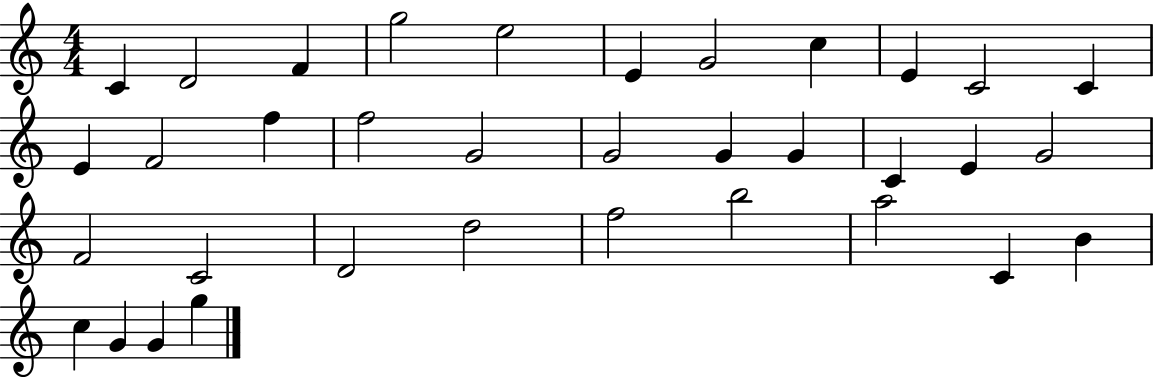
X:1
T:
M:4/4
L:1/8
K:C
C2 D4 F2 | g4 e4 | E2 G4 c2 | E2 C4 C2 |
E2 F4 f2 | f4 G4 | G4 G2 G2 | C2 E2 G4 |
F4 C4 | D4 d4 | f4 b4 | a4 C2 B2 |
c2 G2 G2 g2 |]